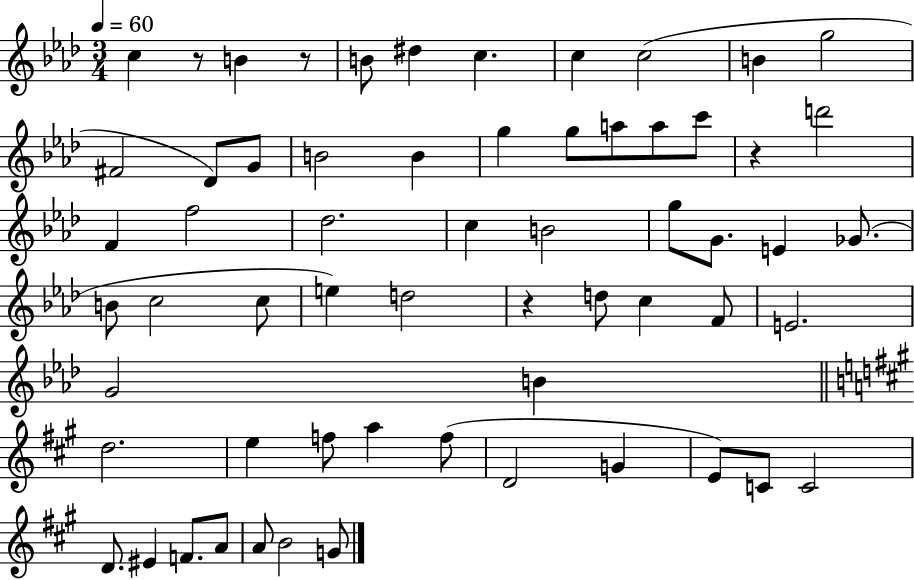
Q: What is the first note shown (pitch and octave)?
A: C5